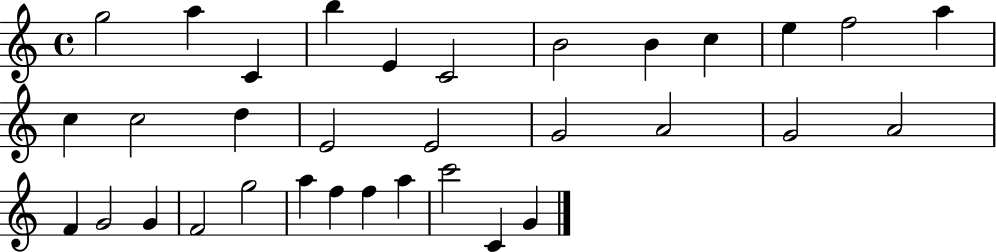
G5/h A5/q C4/q B5/q E4/q C4/h B4/h B4/q C5/q E5/q F5/h A5/q C5/q C5/h D5/q E4/h E4/h G4/h A4/h G4/h A4/h F4/q G4/h G4/q F4/h G5/h A5/q F5/q F5/q A5/q C6/h C4/q G4/q